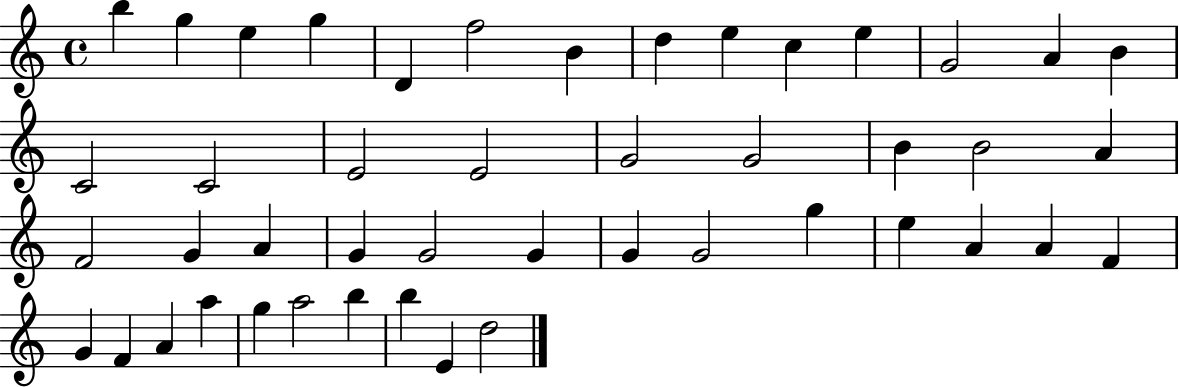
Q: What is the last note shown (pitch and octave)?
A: D5